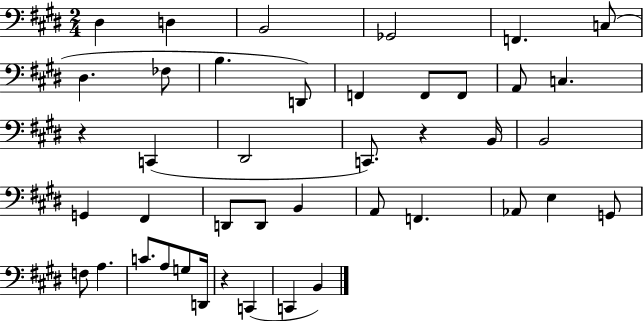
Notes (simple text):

D#3/q D3/q B2/h Gb2/h F2/q. C3/e D#3/q. Fb3/e B3/q. D2/e F2/q F2/e F2/e A2/e C3/q. R/q C2/q D#2/h C2/e. R/q B2/s B2/h G2/q F#2/q D2/e D2/e B2/q A2/e F2/q. Ab2/e E3/q G2/e F3/e A3/q. C4/e. A3/e G3/e D2/s R/q C2/q C2/q B2/q